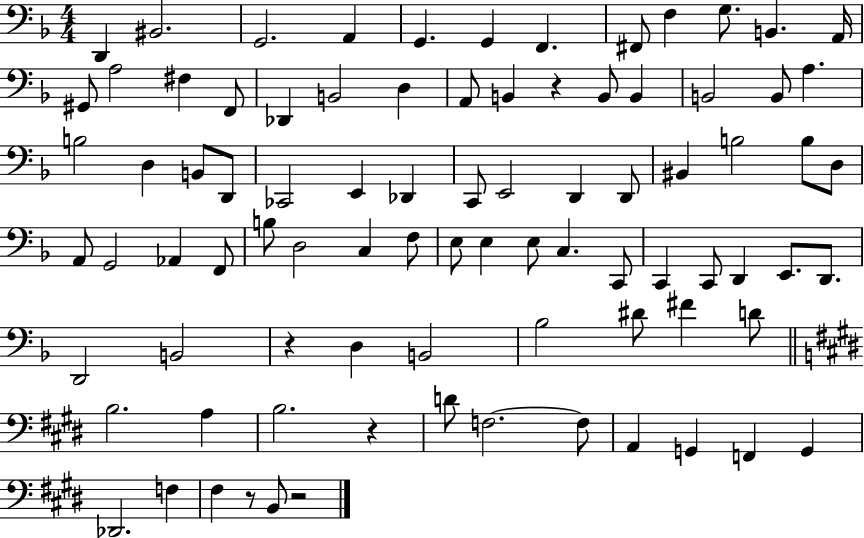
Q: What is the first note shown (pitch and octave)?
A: D2